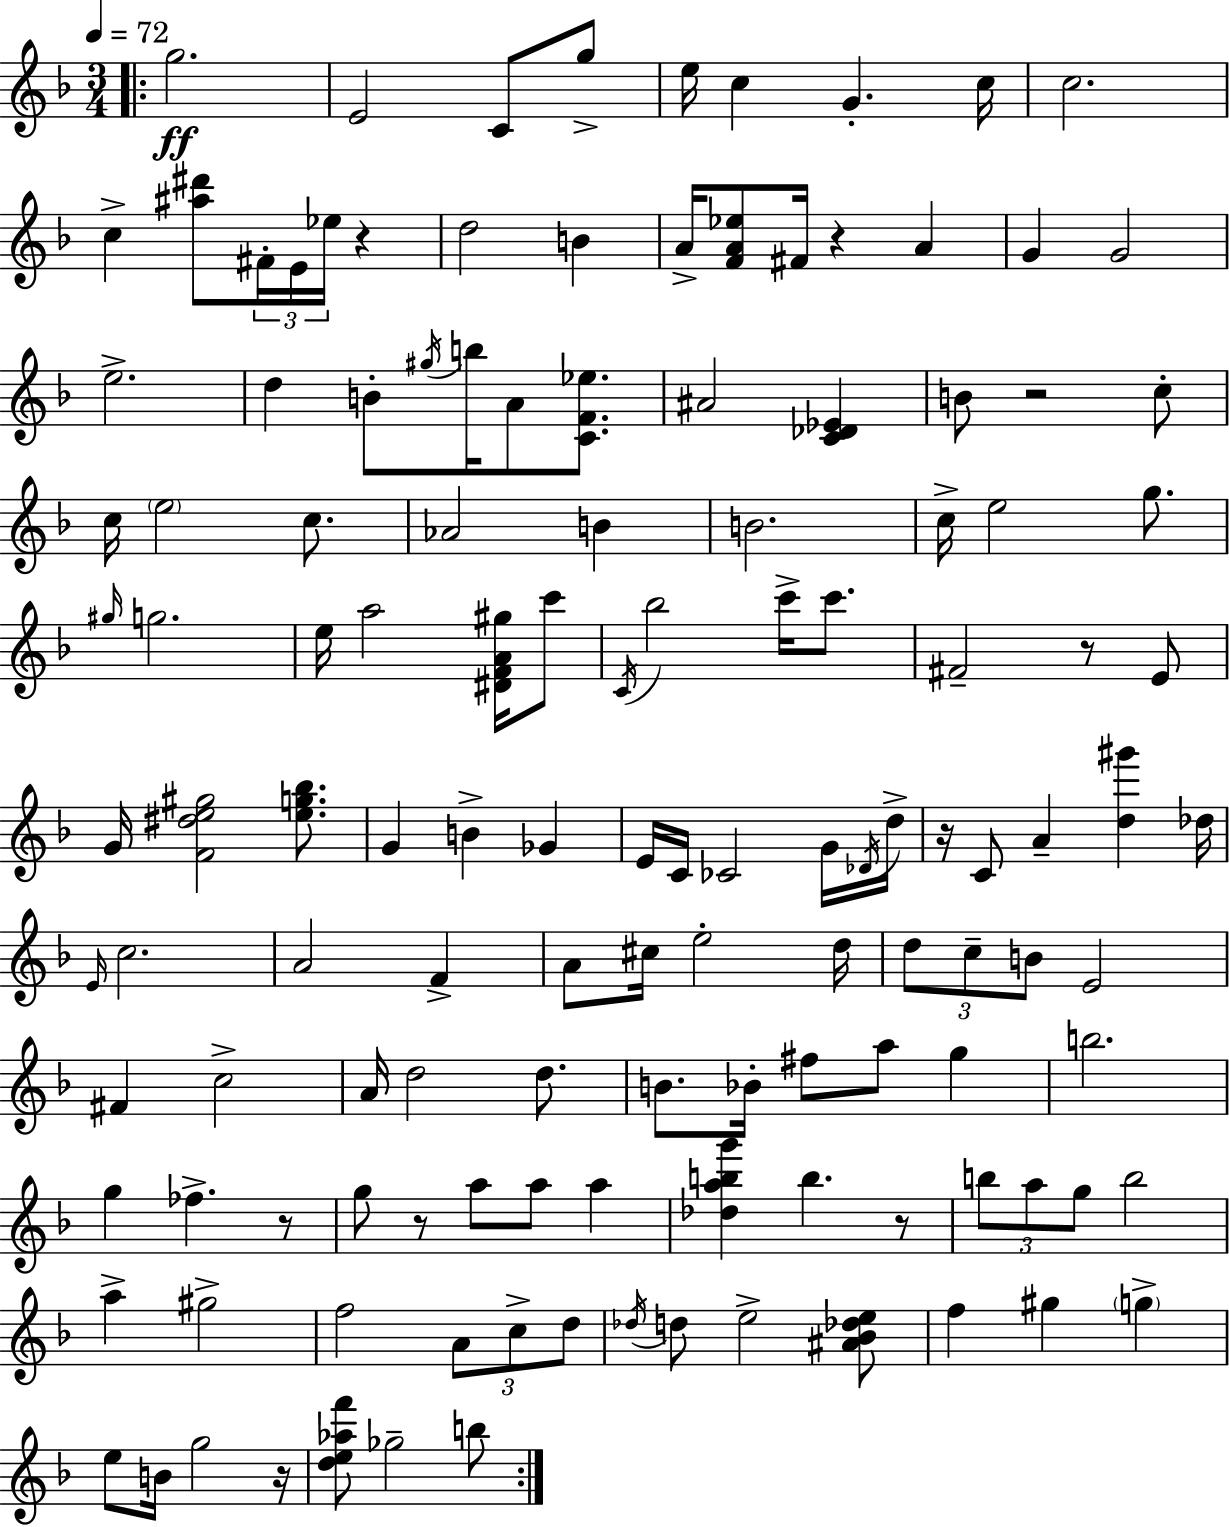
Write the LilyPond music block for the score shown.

{
  \clef treble
  \numericTimeSignature
  \time 3/4
  \key f \major
  \tempo 4 = 72
  \repeat volta 2 { \bar ".|:" g''2.\ff | e'2 c'8 g''8-> | e''16 c''4 g'4.-. c''16 | c''2. | \break c''4-> <ais'' dis'''>8 \tuplet 3/2 { fis'16-. e'16 ees''16 } r4 | d''2 b'4 | a'16-> <f' a' ees''>8 fis'16 r4 a'4 | g'4 g'2 | \break e''2.-> | d''4 b'8-. \acciaccatura { gis''16 } b''16 a'8 <c' f' ees''>8. | ais'2 <c' des' ees'>4 | b'8 r2 c''8-. | \break c''16 \parenthesize e''2 c''8. | aes'2 b'4 | b'2. | c''16-> e''2 g''8. | \break \grace { gis''16 } g''2. | e''16 a''2 <dis' f' a' gis''>16 c'''8 | \acciaccatura { c'16 } bes''2 c'''16-> c'''8. | fis'2-- r8 e'8 | \break g'16 <f' dis'' e'' gis''>2 <e'' g'' bes''>8. | g'4 b'4-> ges'4 | e'16 c'16 ces'2 g'16 \acciaccatura { des'16 } d''16-> | r16 c'8 a'4-- <d'' gis'''>4 des''16 | \break \grace { e'16 } c''2. | a'2 f'4-> | a'8 cis''16 e''2-. d''16 | \tuplet 3/2 { d''8 c''8-- b'8 } e'2 | \break fis'4 c''2-> | a'16 d''2 d''8. | b'8. bes'16-. fis''8 a''8 g''4 | b''2. | \break g''4 fes''4.-> r8 | g''8 r8 a''8 a''8 a''4 | <des'' a'' b'' g'''>4 b''4. r8 | \tuplet 3/2 { b''8 a''8 g''8 } b''2 | \break a''4-> gis''2-> | f''2 \tuplet 3/2 { a'8 c''8-> d''8 } | \acciaccatura { des''16 } d''8 e''2-> <ais' bes' des'' e''>8 | f''4 gis''4 \parenthesize g''4-> | \break e''8 b'16 g''2 r16 | <d'' e'' aes'' f'''>8 ges''2-- b''8 | }
}